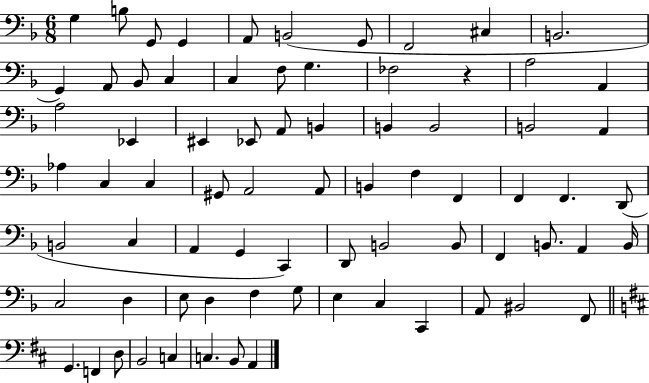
{
  \clef bass
  \numericTimeSignature
  \time 6/8
  \key f \major
  g4 b8 g,8 g,4 | a,8 b,2( g,8 | f,2 cis4 | b,2. | \break g,4) a,8 bes,8 c4 | c4 f8 g4. | fes2 r4 | a2 a,4 | \break a2 ees,4 | eis,4 ees,8 a,8 b,4 | b,4 b,2 | b,2 a,4 | \break aes4 c4 c4 | gis,8 a,2 a,8 | b,4 f4 f,4 | f,4 f,4. d,8( | \break b,2 c4 | a,4 g,4 c,4) | d,8 b,2 b,8 | f,4 b,8. a,4 b,16 | \break c2 d4 | e8 d4 f4 g8 | e4 c4 c,4 | a,8 bis,2 f,8 | \break \bar "||" \break \key b \minor g,4. f,4 d8 | b,2 c4 | c4. b,8 a,4 | \bar "|."
}